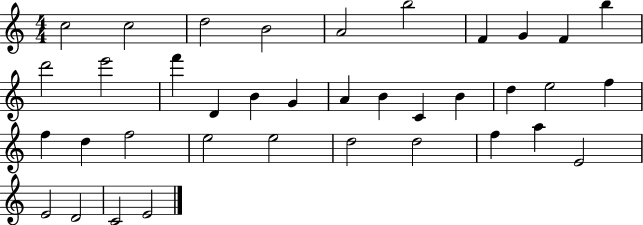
X:1
T:
M:4/4
L:1/8
K:C
c4 c4 | d4 B4 | A4 b4 | F2 G2 F2 b2 |
d'4 e'4 | f'2 D2 B2 G2 | A2 B2 C2 B2 | d2 e4 f2 |
f2 d2 f4 | e4 e4 | d4 d4 | f2 a2 E4 |
E4 D4 | C4 E4 |]